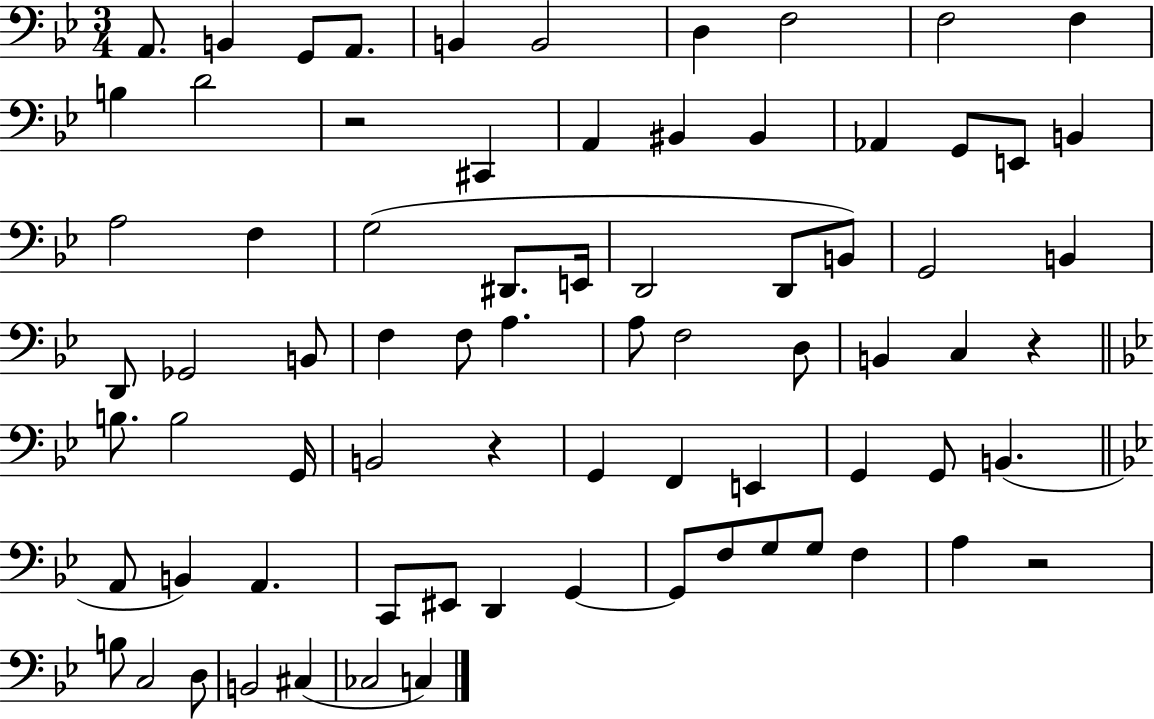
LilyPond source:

{
  \clef bass
  \numericTimeSignature
  \time 3/4
  \key bes \major
  a,8. b,4 g,8 a,8. | b,4 b,2 | d4 f2 | f2 f4 | \break b4 d'2 | r2 cis,4 | a,4 bis,4 bis,4 | aes,4 g,8 e,8 b,4 | \break a2 f4 | g2( dis,8. e,16 | d,2 d,8 b,8) | g,2 b,4 | \break d,8 ges,2 b,8 | f4 f8 a4. | a8 f2 d8 | b,4 c4 r4 | \break \bar "||" \break \key bes \major b8. b2 g,16 | b,2 r4 | g,4 f,4 e,4 | g,4 g,8 b,4.( | \break \bar "||" \break \key bes \major a,8 b,4) a,4. | c,8 eis,8 d,4 g,4~ | g,8 f8 g8 g8 f4 | a4 r2 | \break b8 c2 d8 | b,2 cis4( | ces2 c4) | \bar "|."
}